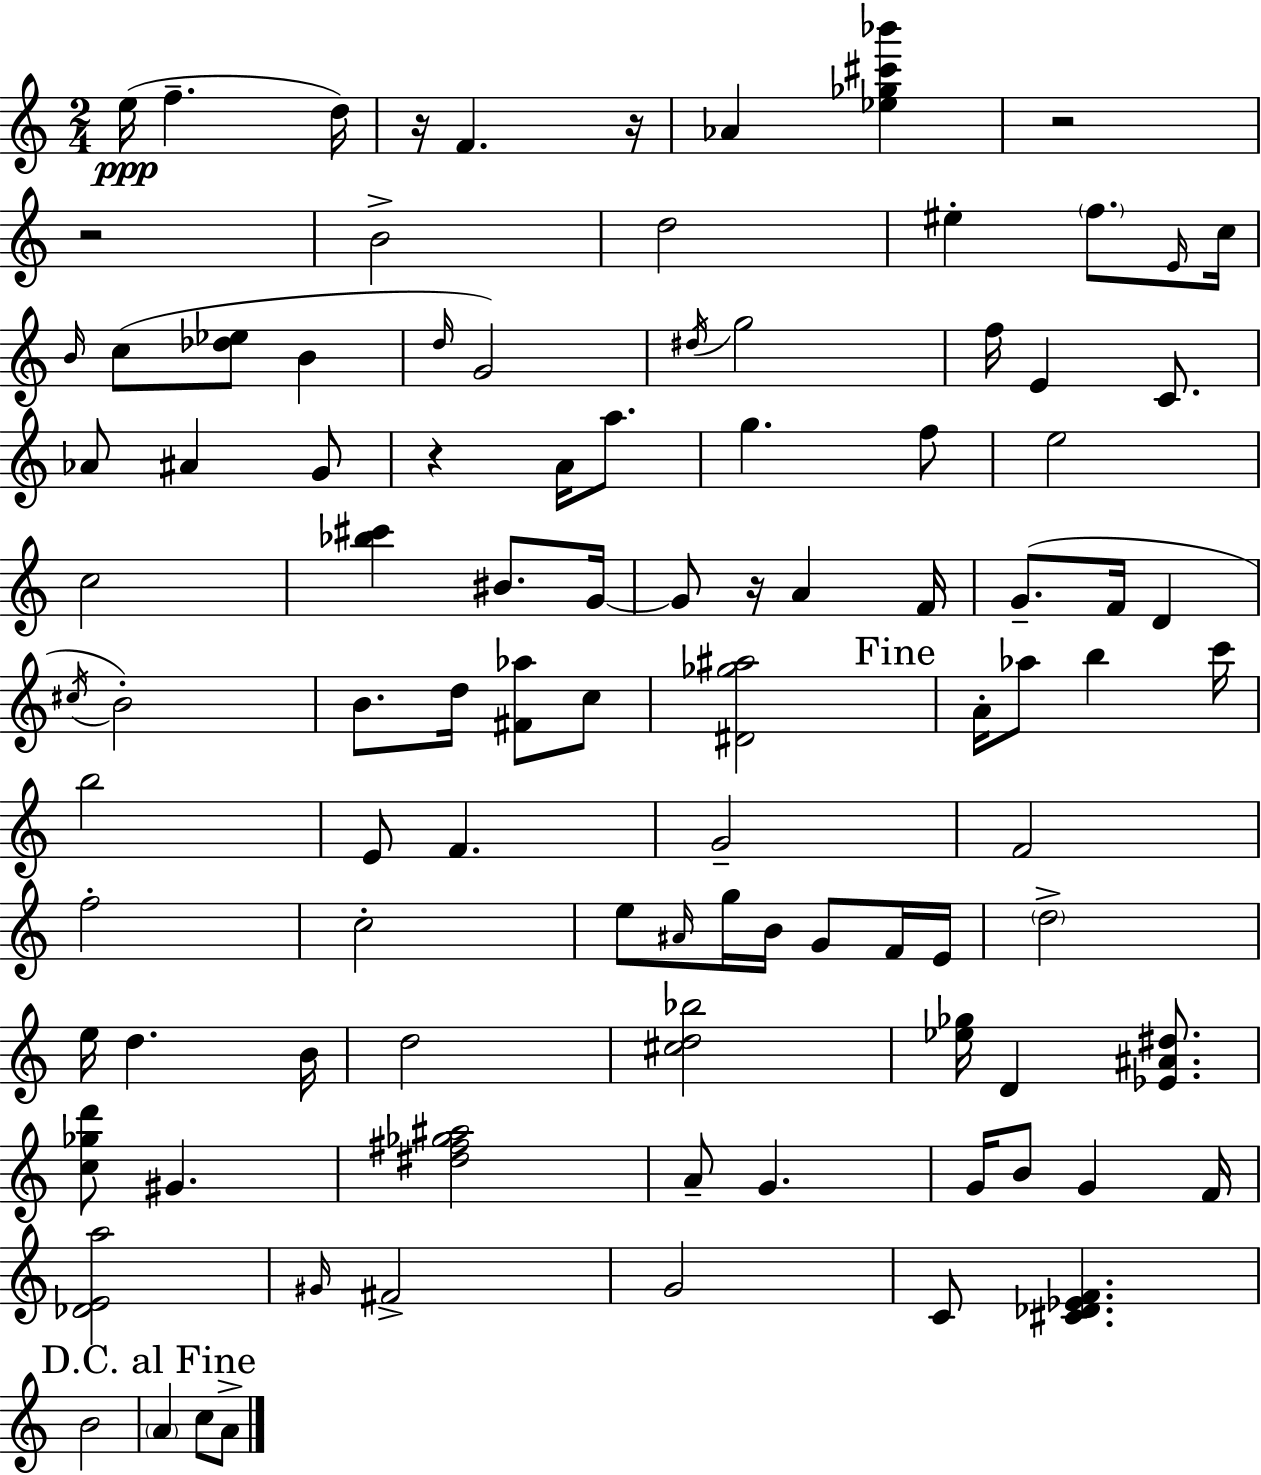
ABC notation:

X:1
T:
M:2/4
L:1/8
K:Am
(!ppp!e/2 !tenuto!f3 d/2) | z/2 F3 z/2 | _A2 [_e_g^c'_b']2 | z4 |
z4 | !accent!B4 | d4 | .^e2 f3/2 {=E/2} c/2 |
{B/2} (c [_d_e] B2 | {d/2} G4) | {/^d/2} g4 | f/2 E2 C3/2 |
_A ^A2 G | z2 A/2 a3/2 | g3 f | e4 |
c4 | [_b^c']2 ^B3/2 G/2- | G z/2 A2 F/2 | (!tenuto!G3/2 F/2 D2 |
{/^c/2} .B4) | B3/2 d/2 [^F_a] c | [^D_g^a]4 "^Fine"| .A/2 _a b2 c'/2 |
b4 | E F3 | !tenuto!G4 | F4 |
.f4 | .c4 | e {^A/2} g/2 B/2 G F/2 E/2 | !accent!d4 |
e/2 d3 B/2 | d4 | [^cd_b]4 | [_e_g]/2 D2 [_E^A^d]3/2 |
[c_gd'] ^G3 | [^d^f_g^a]4 | !tenuto!A G3 | G/2 B G2 F/2 |
[_DEa]4 | {^G/2} !accent!^F4 | G4 | C [^C_D_EF]3 |
B4 | A2 c !accent!A "^D.C. al Fine"|]